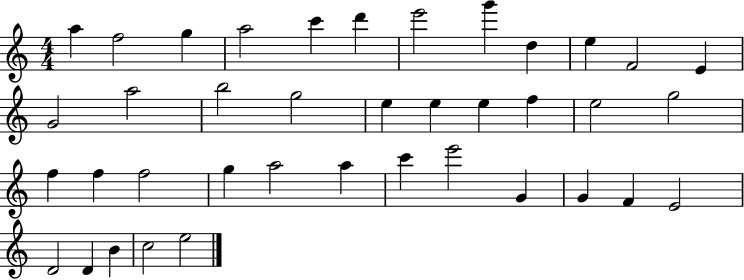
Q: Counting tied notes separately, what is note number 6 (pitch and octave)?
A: D6